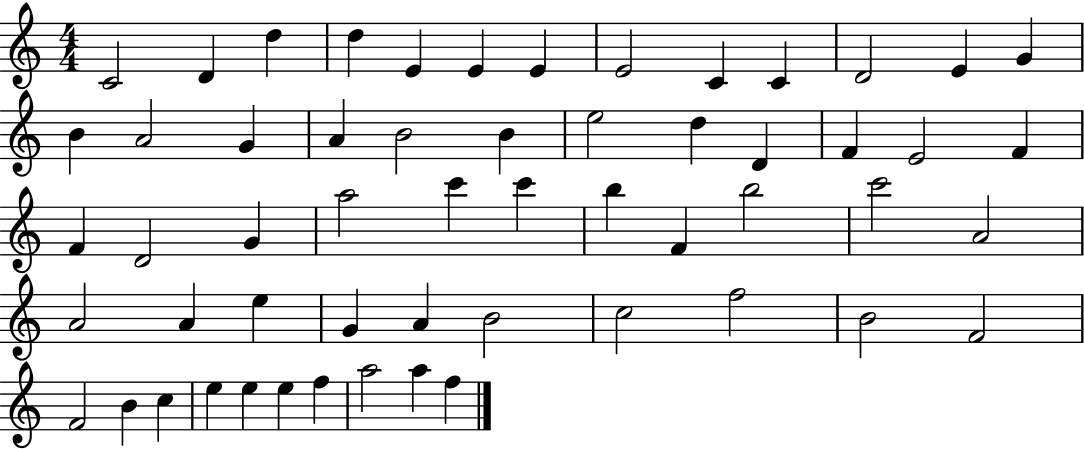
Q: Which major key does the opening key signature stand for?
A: C major